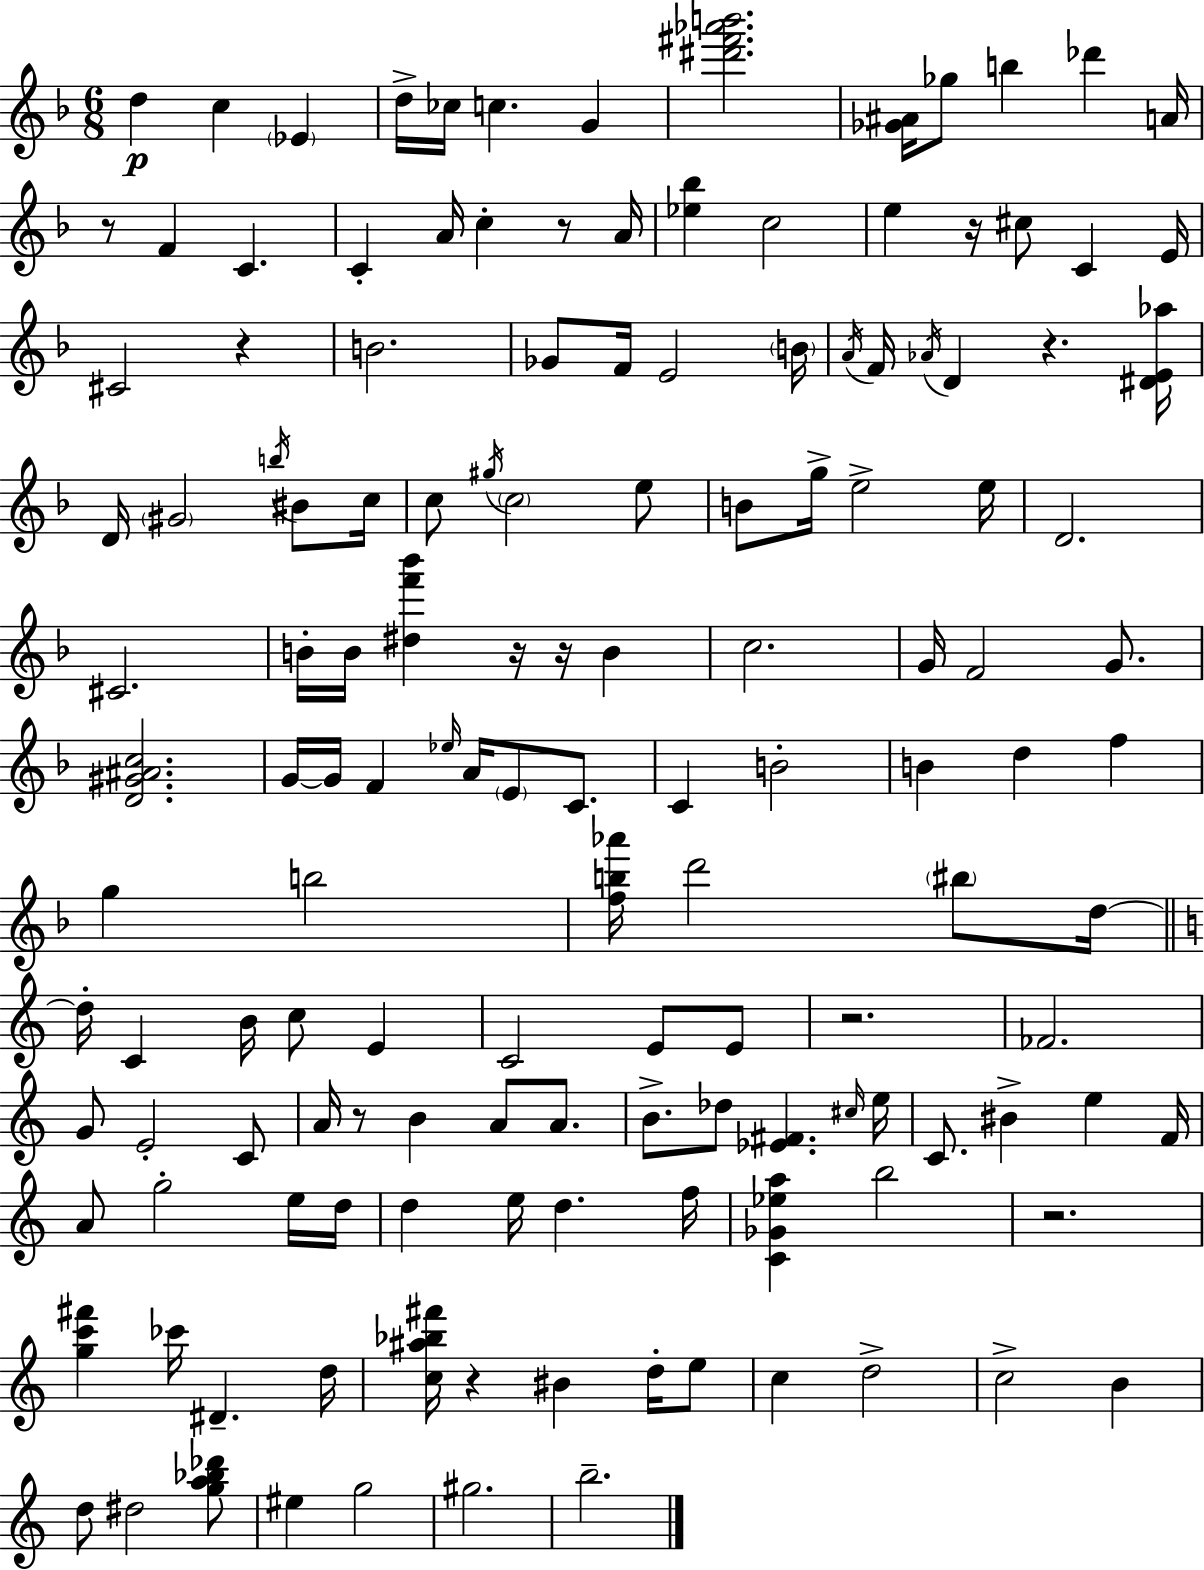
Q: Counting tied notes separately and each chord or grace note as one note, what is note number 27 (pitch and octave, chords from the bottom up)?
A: B4